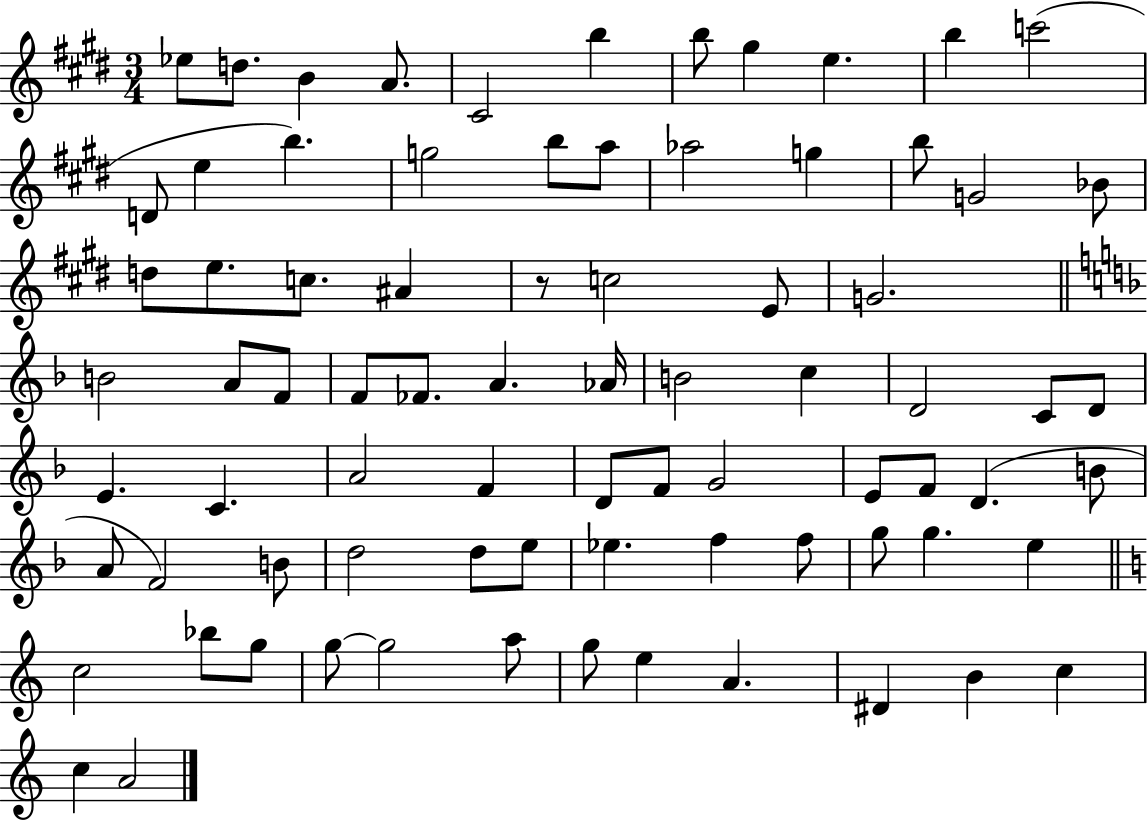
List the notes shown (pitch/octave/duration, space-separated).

Eb5/e D5/e. B4/q A4/e. C#4/h B5/q B5/e G#5/q E5/q. B5/q C6/h D4/e E5/q B5/q. G5/h B5/e A5/e Ab5/h G5/q B5/e G4/h Bb4/e D5/e E5/e. C5/e. A#4/q R/e C5/h E4/e G4/h. B4/h A4/e F4/e F4/e Fb4/e. A4/q. Ab4/s B4/h C5/q D4/h C4/e D4/e E4/q. C4/q. A4/h F4/q D4/e F4/e G4/h E4/e F4/e D4/q. B4/e A4/e F4/h B4/e D5/h D5/e E5/e Eb5/q. F5/q F5/e G5/e G5/q. E5/q C5/h Bb5/e G5/e G5/e G5/h A5/e G5/e E5/q A4/q. D#4/q B4/q C5/q C5/q A4/h